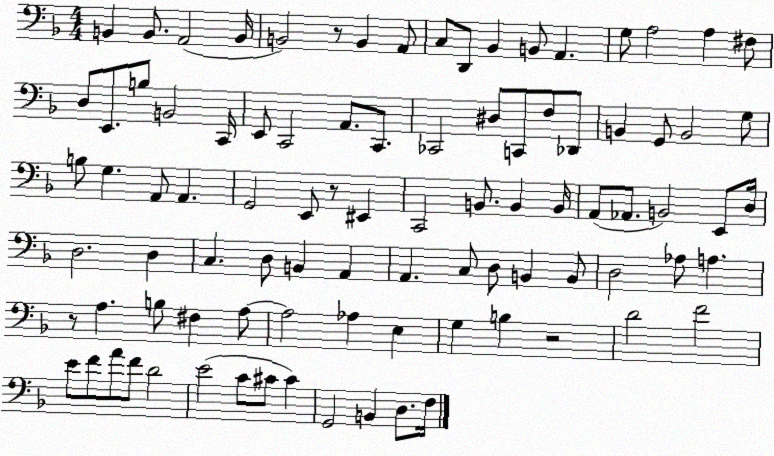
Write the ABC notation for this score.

X:1
T:
M:4/4
L:1/8
K:F clef=bass
=B,,2 =B,,3/2 (A,,4 =B,,/2 | =B,,4) z =B,,2 A,, | C, D,, B,,2 =B,, A,,3 | G, A,4 A,2 ^F, |
D, E,,3/2 =B, =B,,4 C,,/2 | E,, C,,4 A,,3/2 C,,3/2 | _C,,4 ^D, =C,, F, _D,, | =B,,2 G,, =B,,4 G, |
=B, G,3 A,, A,,3 | G,,4 E,, z ^E,,2 | C,,4 =B,,3/2 =B,,2 =B,,/2 | (A,, _A,,3/2 =B,,4) E,, D,/2 |
D,6 D,2 | C,3 D, =B,,2 A,,2 | A,,3 C, D, =B,,2 =B,, | D,4 _A, =A,3 |
z A,3 =B, ^F,2 A,- | A,4 _A,2 E,2 | G,2 =B,2 z4 | D4 F4 |
E F A F D4 | (E4 C ^C ^C2) | G,,4 =B,,2 D,3/2 F,/2 |]